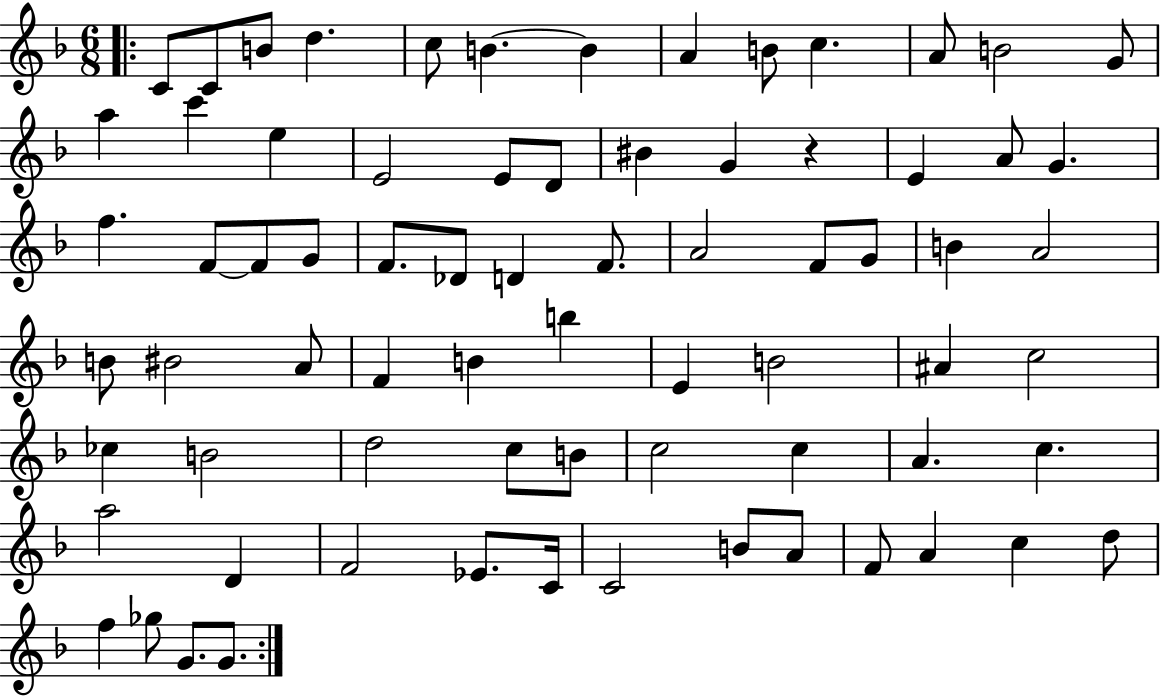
{
  \clef treble
  \numericTimeSignature
  \time 6/8
  \key f \major
  \repeat volta 2 { \bar ".|:" c'8 c'8 b'8 d''4. | c''8 b'4.~ b'4 | a'4 b'8 c''4. | a'8 b'2 g'8 | \break a''4 c'''4 e''4 | e'2 e'8 d'8 | bis'4 g'4 r4 | e'4 a'8 g'4. | \break f''4. f'8~ f'8 g'8 | f'8. des'8 d'4 f'8. | a'2 f'8 g'8 | b'4 a'2 | \break b'8 bis'2 a'8 | f'4 b'4 b''4 | e'4 b'2 | ais'4 c''2 | \break ces''4 b'2 | d''2 c''8 b'8 | c''2 c''4 | a'4. c''4. | \break a''2 d'4 | f'2 ees'8. c'16 | c'2 b'8 a'8 | f'8 a'4 c''4 d''8 | \break f''4 ges''8 g'8. g'8. | }
}